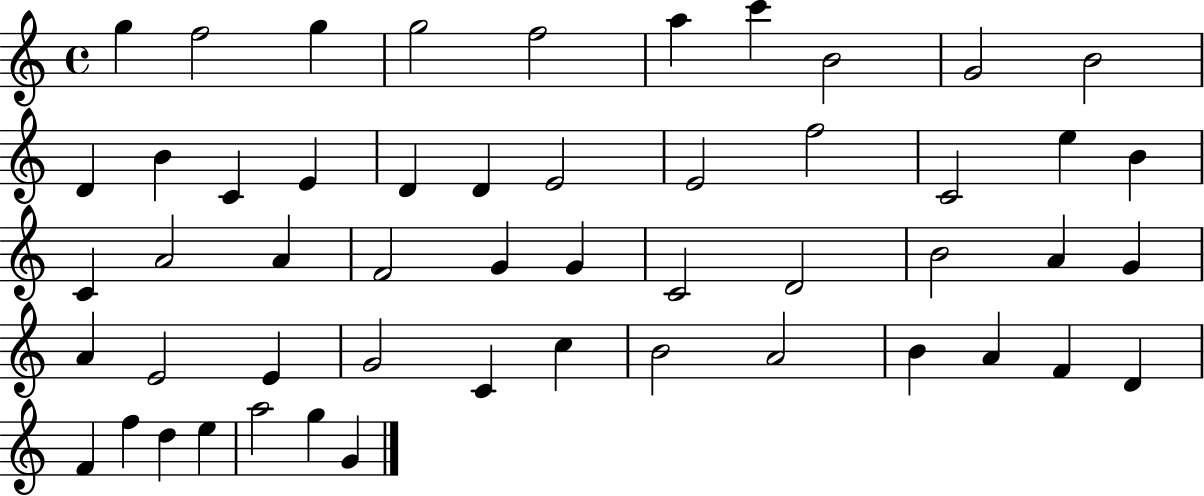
{
  \clef treble
  \time 4/4
  \defaultTimeSignature
  \key c \major
  g''4 f''2 g''4 | g''2 f''2 | a''4 c'''4 b'2 | g'2 b'2 | \break d'4 b'4 c'4 e'4 | d'4 d'4 e'2 | e'2 f''2 | c'2 e''4 b'4 | \break c'4 a'2 a'4 | f'2 g'4 g'4 | c'2 d'2 | b'2 a'4 g'4 | \break a'4 e'2 e'4 | g'2 c'4 c''4 | b'2 a'2 | b'4 a'4 f'4 d'4 | \break f'4 f''4 d''4 e''4 | a''2 g''4 g'4 | \bar "|."
}